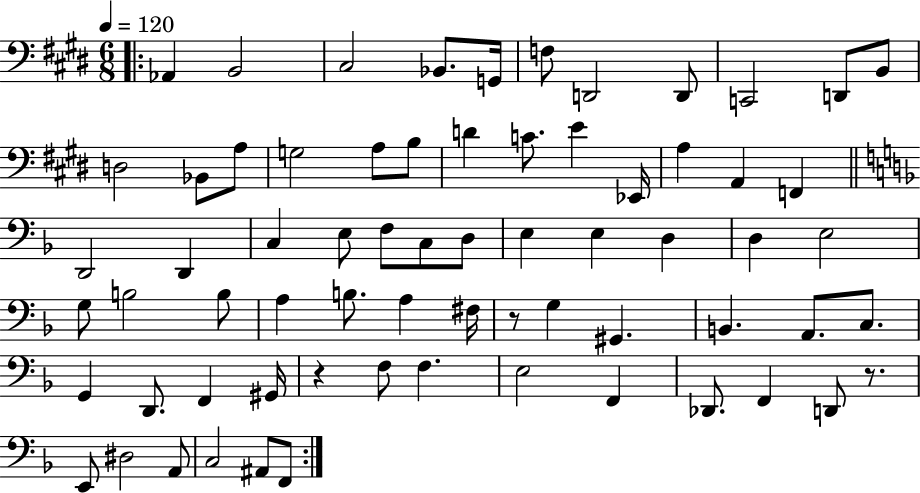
X:1
T:
M:6/8
L:1/8
Q:1/4=120
K:E clef=bass
|: _A,,2 B,,4 | C,4 _B,,3/2 =G,,/2 | =F, =D,,4 =D,, | =C,,4 =D,, B,, |
=D,4 _B,, A, | =G,4 A, B, | =D2 =C3/2 E2 _E,,/2 | A,2 A,,2 =F,,2 ||
K:Dm clef=bass
D,,4 D,,2 | C,2 E, F, C, D, | E,2 E,2 D,2 | D,2 E,4 |
G, =B,4 =B, | A,2 =B,3/2 A,2 ^F,/2 | z G,2 ^G,,3 | =B,,3 A,,3/2 C,3/2 |
G,,2 D,,3/2 F,,2 ^G,,/2 | z2 F, F,3 | E,4 F,,2 | _D,,3/2 F,,2 =D,, z3/2 |
E,, ^D,4 A,, | C,4 ^A,, F,, :|